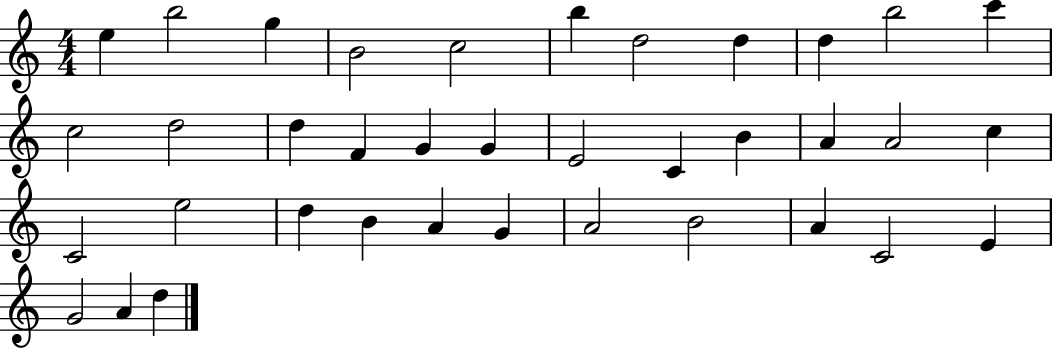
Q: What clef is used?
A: treble